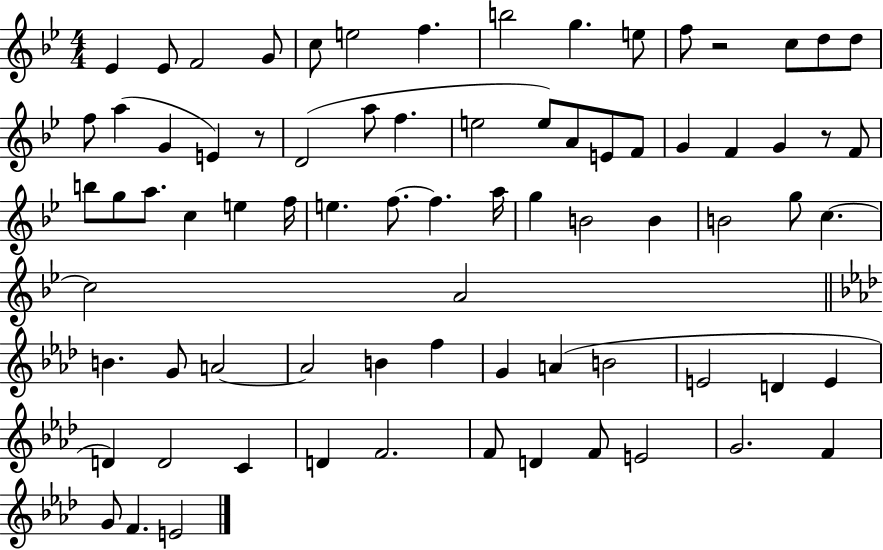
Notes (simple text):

Eb4/q Eb4/e F4/h G4/e C5/e E5/h F5/q. B5/h G5/q. E5/e F5/e R/h C5/e D5/e D5/e F5/e A5/q G4/q E4/q R/e D4/h A5/e F5/q. E5/h E5/e A4/e E4/e F4/e G4/q F4/q G4/q R/e F4/e B5/e G5/e A5/e. C5/q E5/q F5/s E5/q. F5/e. F5/q. A5/s G5/q B4/h B4/q B4/h G5/e C5/q. C5/h A4/h B4/q. G4/e A4/h A4/h B4/q F5/q G4/q A4/q B4/h E4/h D4/q E4/q D4/q D4/h C4/q D4/q F4/h. F4/e D4/q F4/e E4/h G4/h. F4/q G4/e F4/q. E4/h